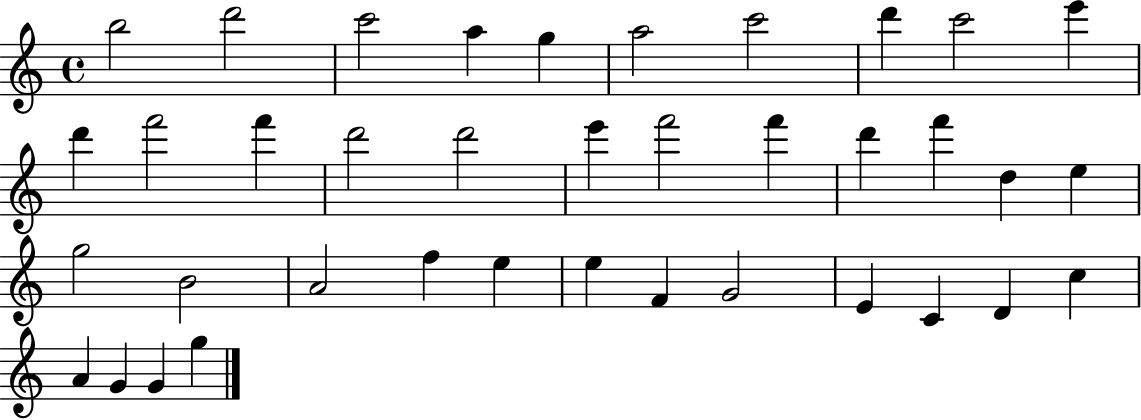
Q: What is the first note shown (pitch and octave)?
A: B5